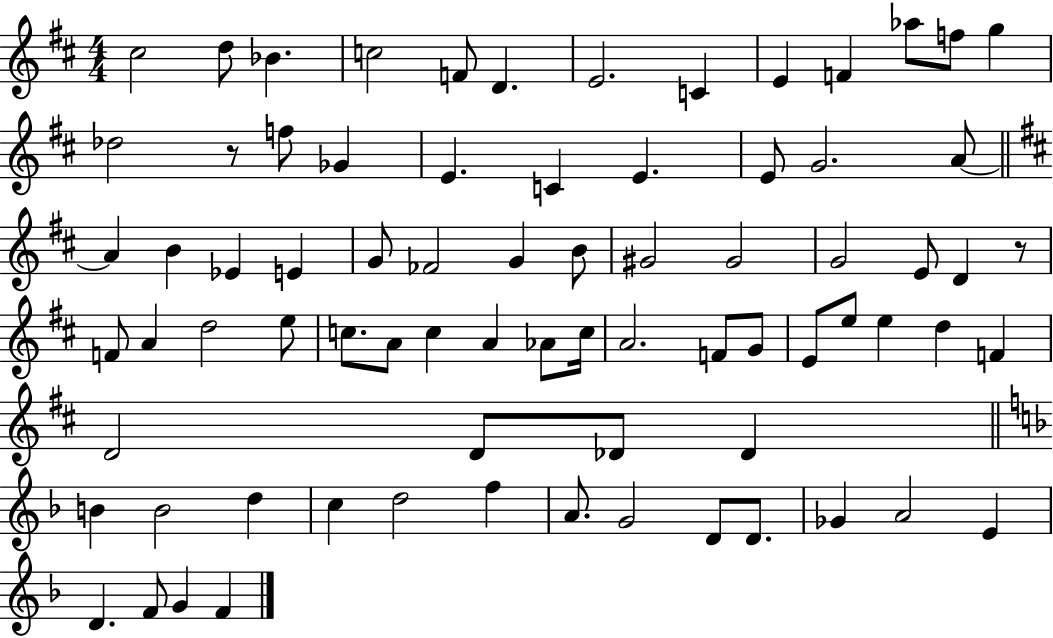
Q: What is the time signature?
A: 4/4